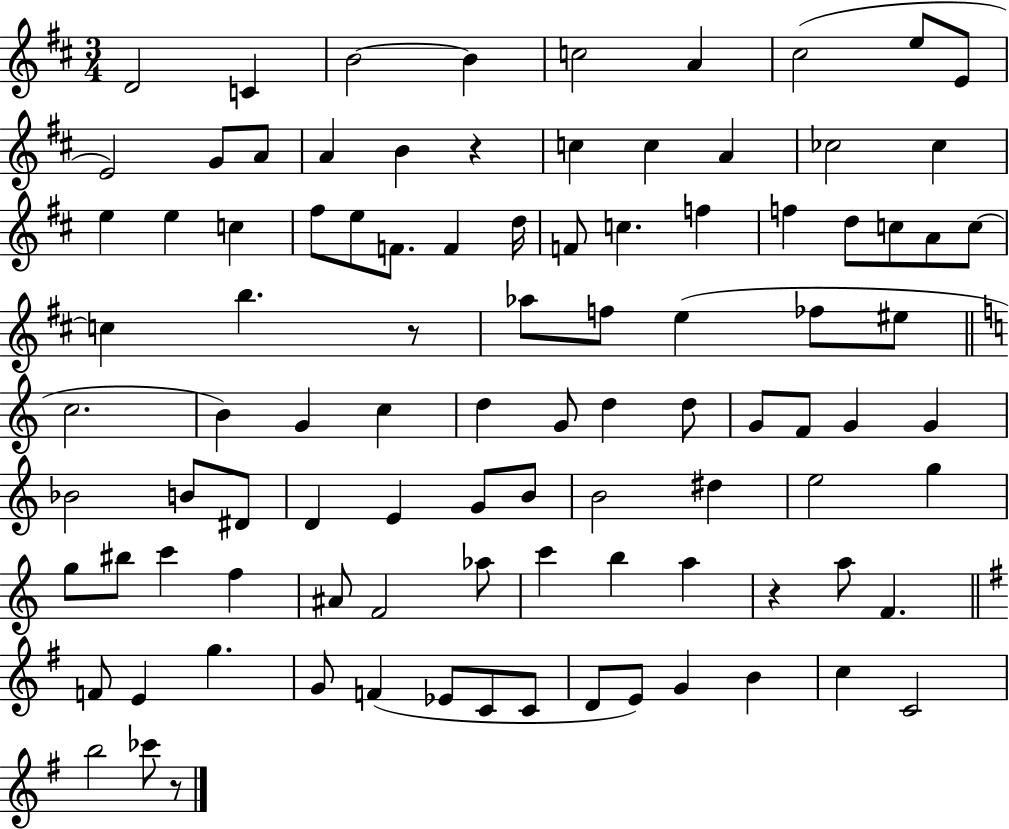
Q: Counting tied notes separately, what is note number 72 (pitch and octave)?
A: Ab5